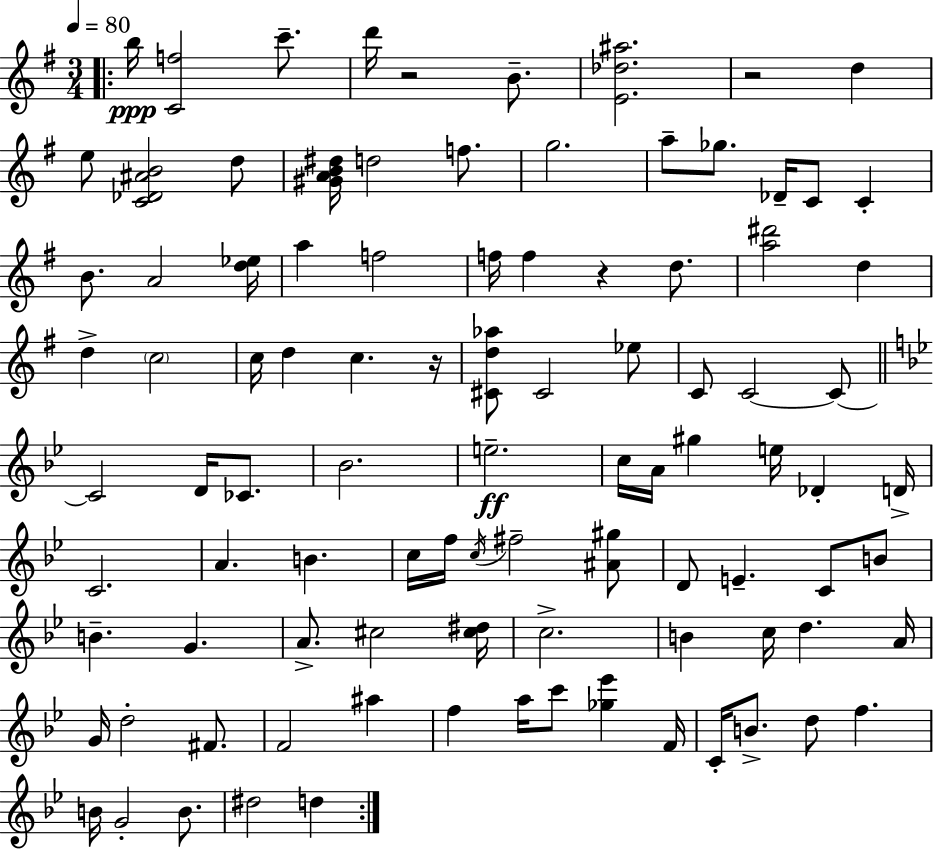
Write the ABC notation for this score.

X:1
T:
M:3/4
L:1/8
Q:1/4=80
K:G
|: !ppp!b/2 [C=f]4 !tenuto!c'3/2 | d'/2 z4 !tenuto!B3/2 | [E_d^a]6 | z4 d2 |
e [C_D^AB]4 =d | [^GAB^d]/2 =d4 =f3/2 | g6 | !tenuto!a _g3/2 !tenuto!_D/2 C .C2 |
B3/2 A4 [d_e]/2 | a2 =f4 | =f/2 =f2 z2 d3/2 | [a^d']4 =d2 |
!accent!d2 c4 | c/2 d2 c3 z/2 | [^Cd_a] ^C4 _e | C C4- C- ||
K:Bb
C4 D/2 _C3/2 | B6 | !ff!!tenuto!=e6 | c/2 A/2 ^g2 =e/2 ._D2 !accent!=D/2 |
C6 | A3 =B3 | c/2 f/2 {/c/2} !tenuto!^f4 [^A^g] | D !tenuto!=E3 C =B |
!tenuto!=B3 G3 | !accent!A3/2 ^c4 [^c^d]/2 | !accent!c6 | =B2 c/2 d3 A/2 |
G/2 .d4 ^F3/2 | F4 ^a2 | f2 a/2 c' [_ge']2 F/2 | .C/2 !accent!=B3/2 d f3 |
=B/2 .G4 =B3/2 | ^d4 =d2 :|